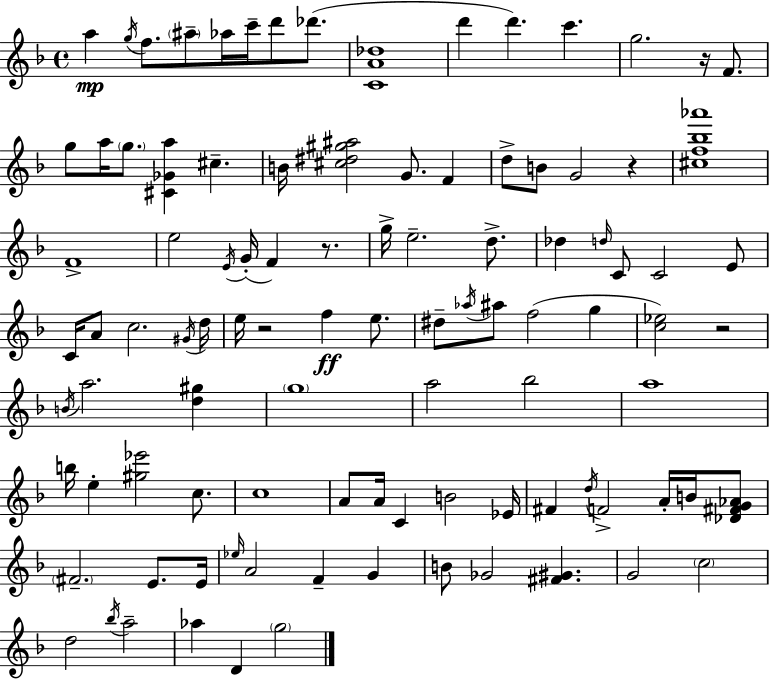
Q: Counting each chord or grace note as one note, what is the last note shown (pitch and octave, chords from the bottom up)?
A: G5